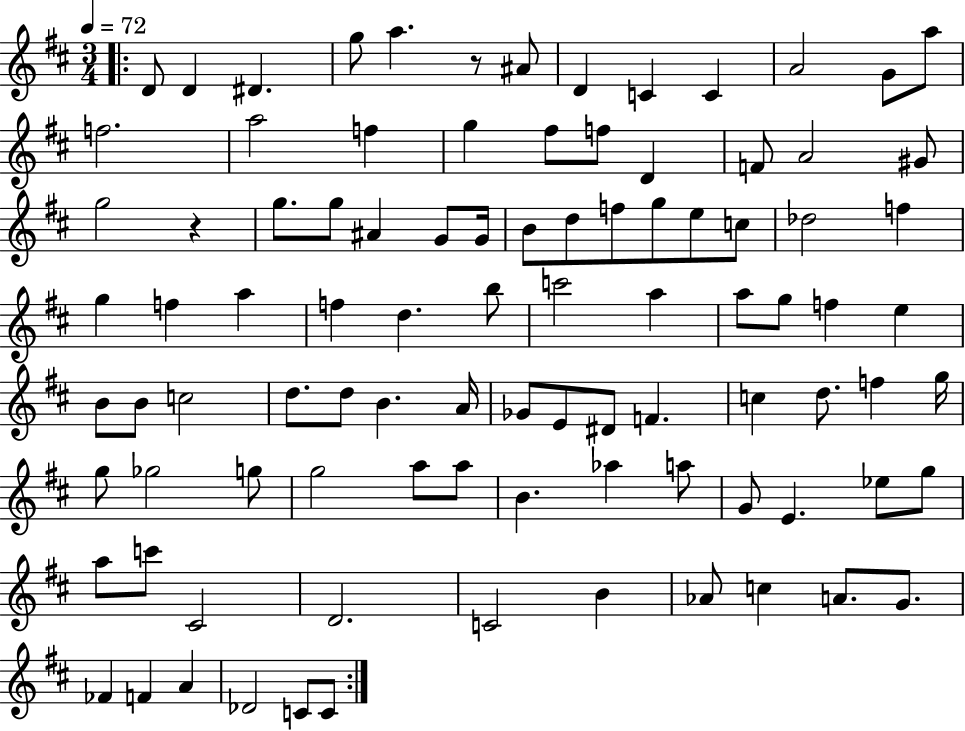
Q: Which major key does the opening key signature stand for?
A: D major